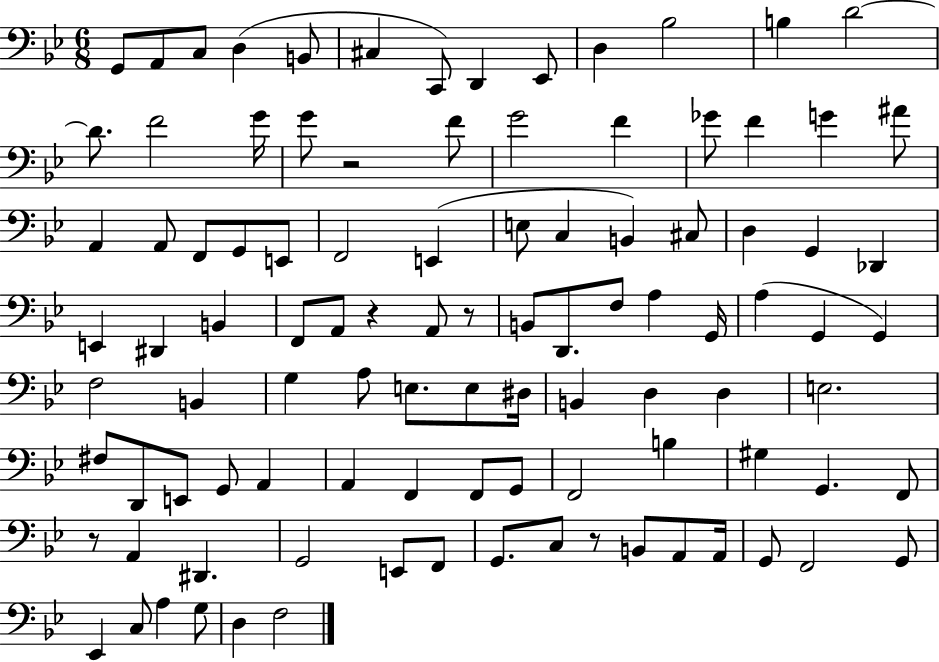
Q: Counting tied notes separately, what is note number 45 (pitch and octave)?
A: B2